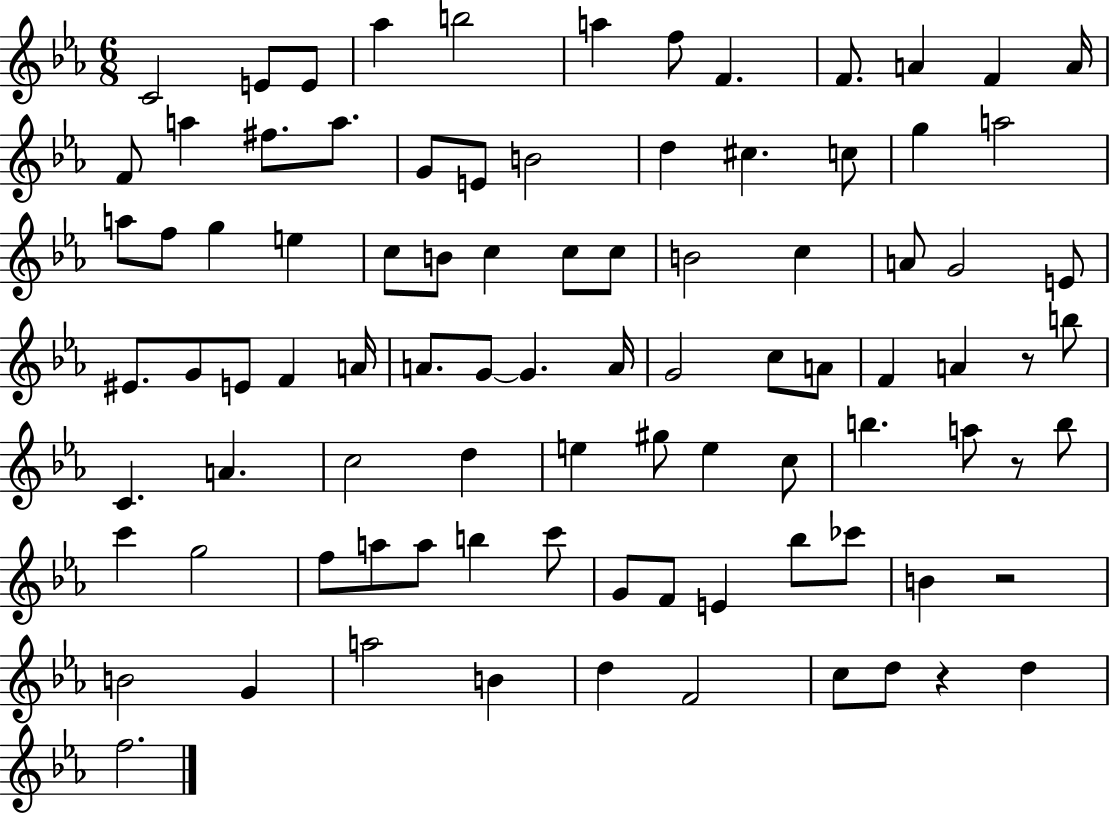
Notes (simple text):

C4/h E4/e E4/e Ab5/q B5/h A5/q F5/e F4/q. F4/e. A4/q F4/q A4/s F4/e A5/q F#5/e. A5/e. G4/e E4/e B4/h D5/q C#5/q. C5/e G5/q A5/h A5/e F5/e G5/q E5/q C5/e B4/e C5/q C5/e C5/e B4/h C5/q A4/e G4/h E4/e E#4/e. G4/e E4/e F4/q A4/s A4/e. G4/e G4/q. A4/s G4/h C5/e A4/e F4/q A4/q R/e B5/e C4/q. A4/q. C5/h D5/q E5/q G#5/e E5/q C5/e B5/q. A5/e R/e B5/e C6/q G5/h F5/e A5/e A5/e B5/q C6/e G4/e F4/e E4/q Bb5/e Cb6/e B4/q R/h B4/h G4/q A5/h B4/q D5/q F4/h C5/e D5/e R/q D5/q F5/h.